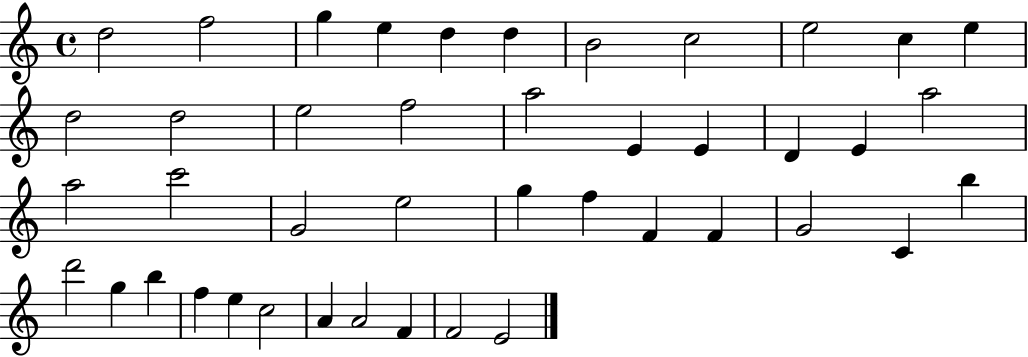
D5/h F5/h G5/q E5/q D5/q D5/q B4/h C5/h E5/h C5/q E5/q D5/h D5/h E5/h F5/h A5/h E4/q E4/q D4/q E4/q A5/h A5/h C6/h G4/h E5/h G5/q F5/q F4/q F4/q G4/h C4/q B5/q D6/h G5/q B5/q F5/q E5/q C5/h A4/q A4/h F4/q F4/h E4/h